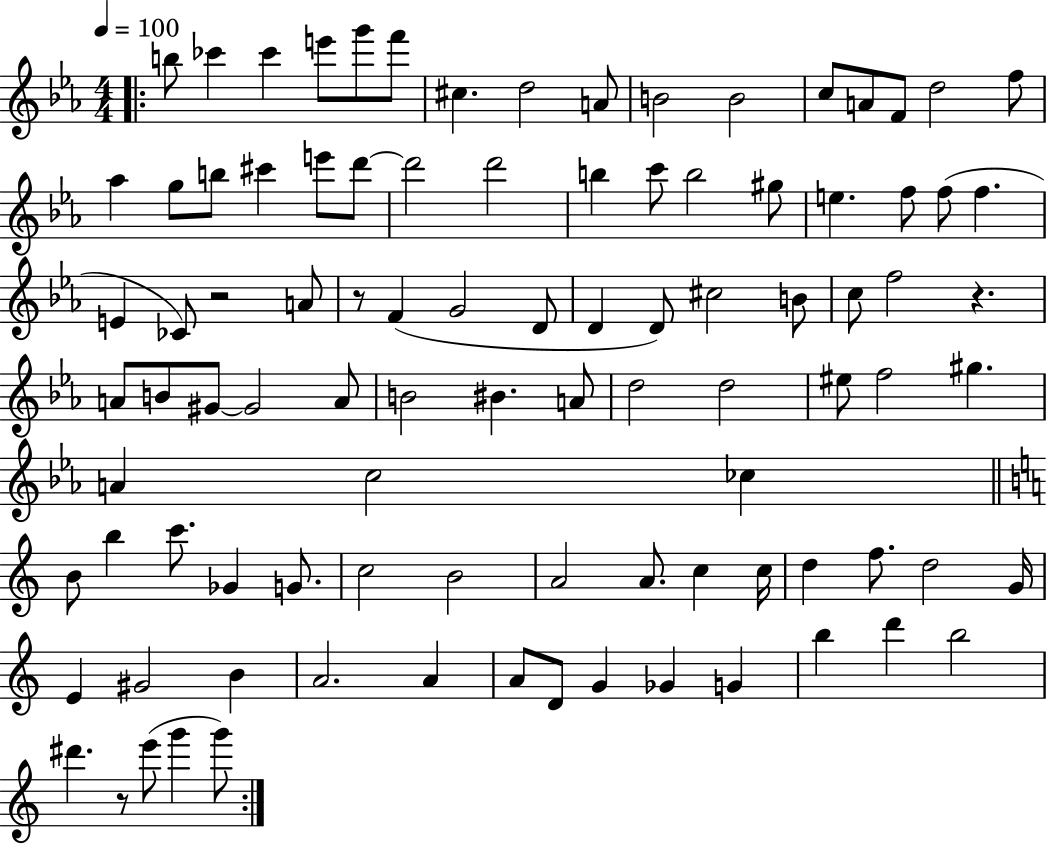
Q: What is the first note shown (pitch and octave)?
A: B5